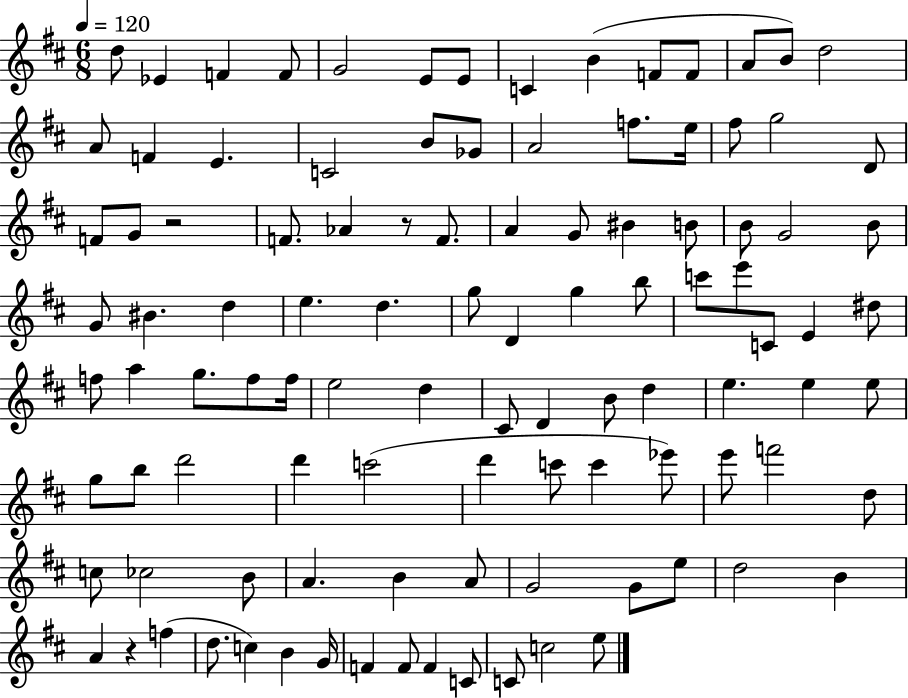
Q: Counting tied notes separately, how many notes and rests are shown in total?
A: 105